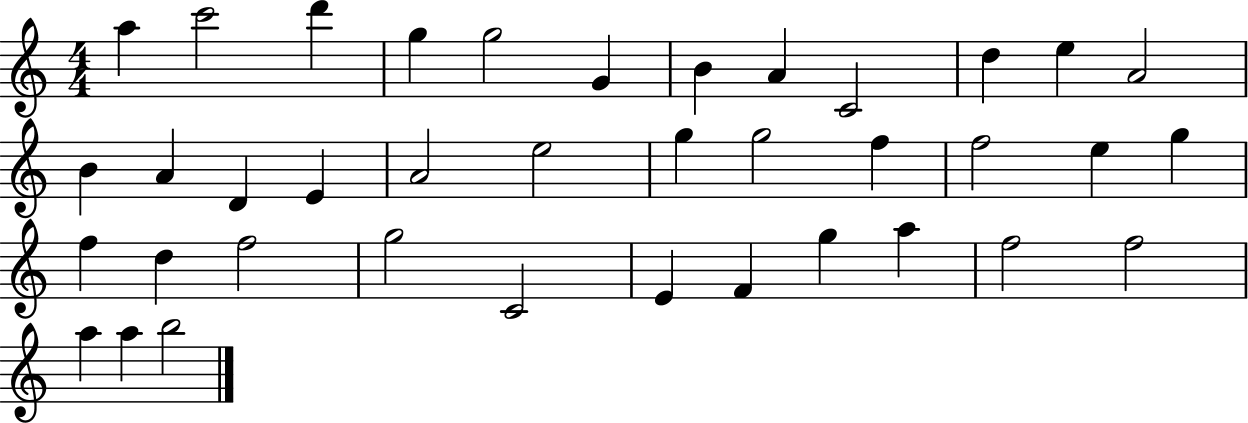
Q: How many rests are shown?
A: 0